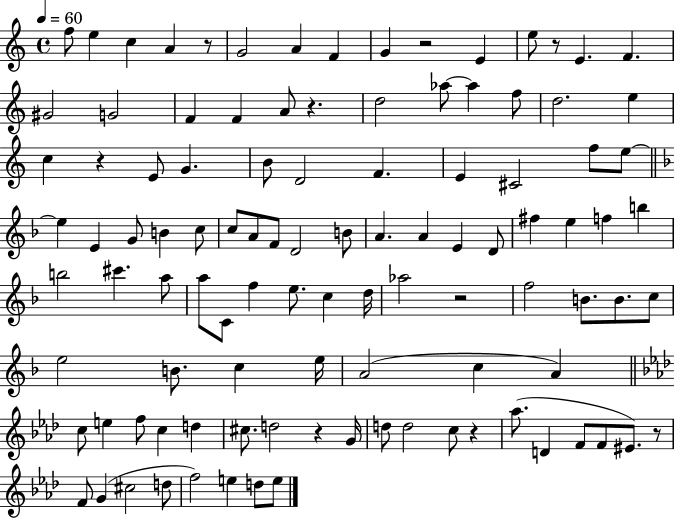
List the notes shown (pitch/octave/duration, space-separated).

F5/e E5/q C5/q A4/q R/e G4/h A4/q F4/q G4/q R/h E4/q E5/e R/e E4/q. F4/q. G#4/h G4/h F4/q F4/q A4/e R/q. D5/h Ab5/e Ab5/q F5/e D5/h. E5/q C5/q R/q E4/e G4/q. B4/e D4/h F4/q. E4/q C#4/h F5/e E5/e E5/q E4/q G4/e B4/q C5/e C5/e A4/e F4/e D4/h B4/e A4/q. A4/q E4/q D4/e F#5/q E5/q F5/q B5/q B5/h C#6/q. A5/e A5/e C4/e F5/q E5/e. C5/q D5/s Ab5/h R/h F5/h B4/e. B4/e. C5/e E5/h B4/e. C5/q E5/s A4/h C5/q A4/q C5/e E5/q F5/e C5/q D5/q C#5/e. D5/h R/q G4/s D5/e D5/h C5/e R/q Ab5/e. D4/q F4/e F4/e E#4/e. R/e F4/e G4/q C#5/h D5/e F5/h E5/q D5/e E5/e